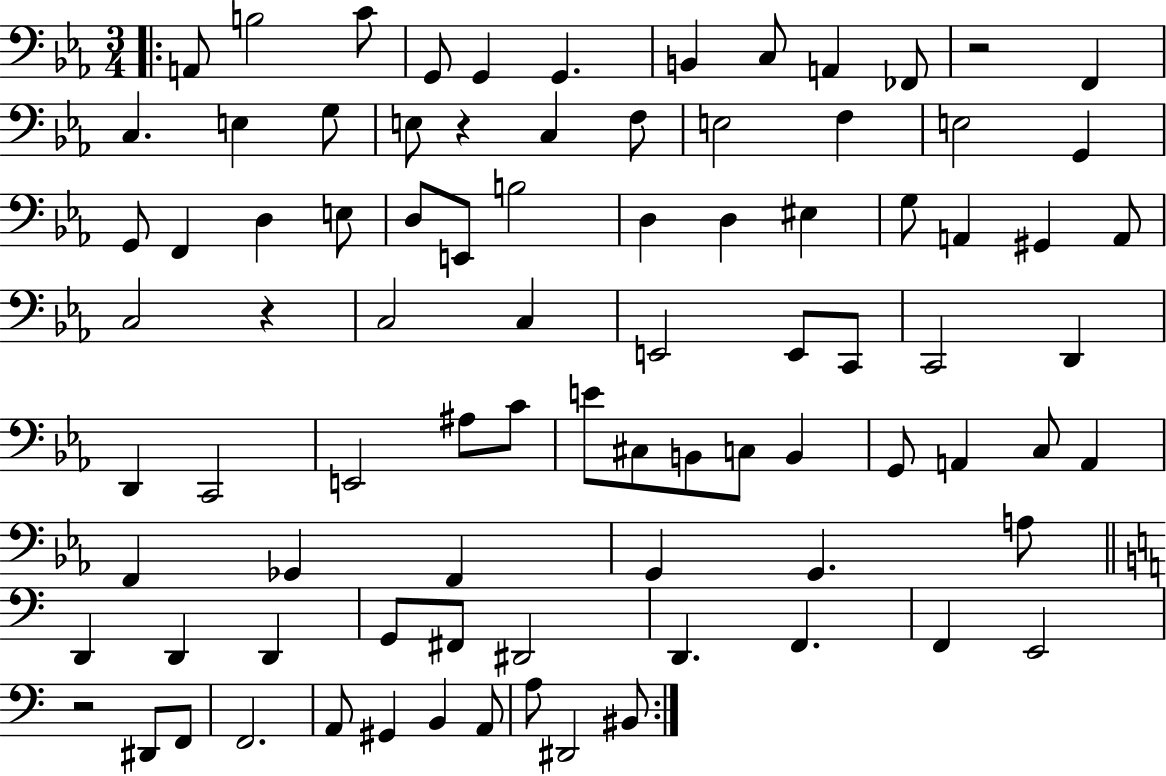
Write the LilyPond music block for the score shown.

{
  \clef bass
  \numericTimeSignature
  \time 3/4
  \key ees \major
  \repeat volta 2 { \bar ".|:" a,8 b2 c'8 | g,8 g,4 g,4. | b,4 c8 a,4 fes,8 | r2 f,4 | \break c4. e4 g8 | e8 r4 c4 f8 | e2 f4 | e2 g,4 | \break g,8 f,4 d4 e8 | d8 e,8 b2 | d4 d4 eis4 | g8 a,4 gis,4 a,8 | \break c2 r4 | c2 c4 | e,2 e,8 c,8 | c,2 d,4 | \break d,4 c,2 | e,2 ais8 c'8 | e'8 cis8 b,8 c8 b,4 | g,8 a,4 c8 a,4 | \break f,4 ges,4 f,4 | g,4 g,4. a8 | \bar "||" \break \key c \major d,4 d,4 d,4 | g,8 fis,8 dis,2 | d,4. f,4. | f,4 e,2 | \break r2 dis,8 f,8 | f,2. | a,8 gis,4 b,4 a,8 | a8 dis,2 bis,8 | \break }
}